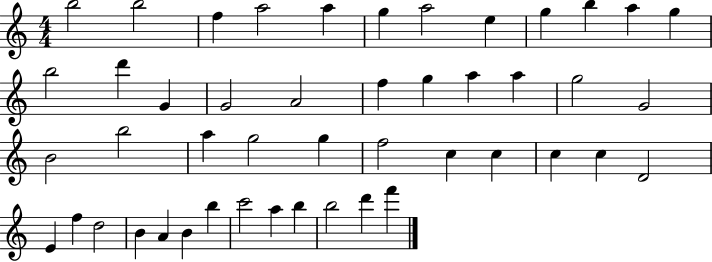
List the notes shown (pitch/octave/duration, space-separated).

B5/h B5/h F5/q A5/h A5/q G5/q A5/h E5/q G5/q B5/q A5/q G5/q B5/h D6/q G4/q G4/h A4/h F5/q G5/q A5/q A5/q G5/h G4/h B4/h B5/h A5/q G5/h G5/q F5/h C5/q C5/q C5/q C5/q D4/h E4/q F5/q D5/h B4/q A4/q B4/q B5/q C6/h A5/q B5/q B5/h D6/q F6/q